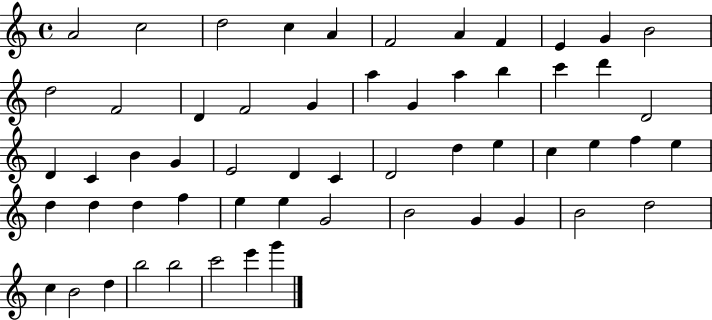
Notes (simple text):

A4/h C5/h D5/h C5/q A4/q F4/h A4/q F4/q E4/q G4/q B4/h D5/h F4/h D4/q F4/h G4/q A5/q G4/q A5/q B5/q C6/q D6/q D4/h D4/q C4/q B4/q G4/q E4/h D4/q C4/q D4/h D5/q E5/q C5/q E5/q F5/q E5/q D5/q D5/q D5/q F5/q E5/q E5/q G4/h B4/h G4/q G4/q B4/h D5/h C5/q B4/h D5/q B5/h B5/h C6/h E6/q G6/q